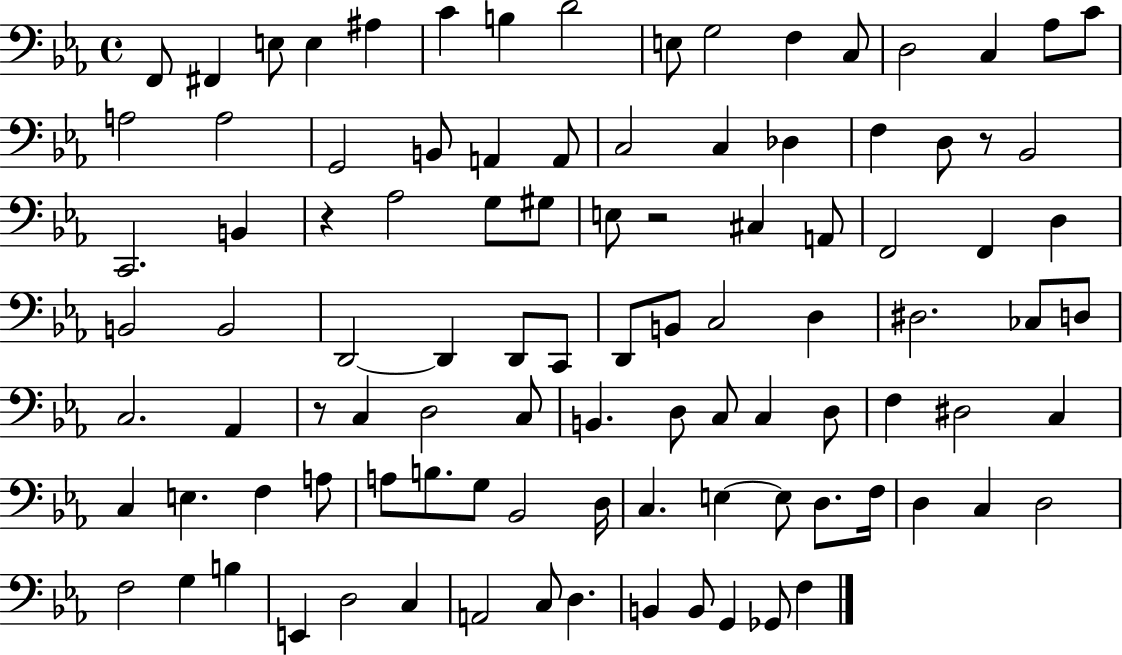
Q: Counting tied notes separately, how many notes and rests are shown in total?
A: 100